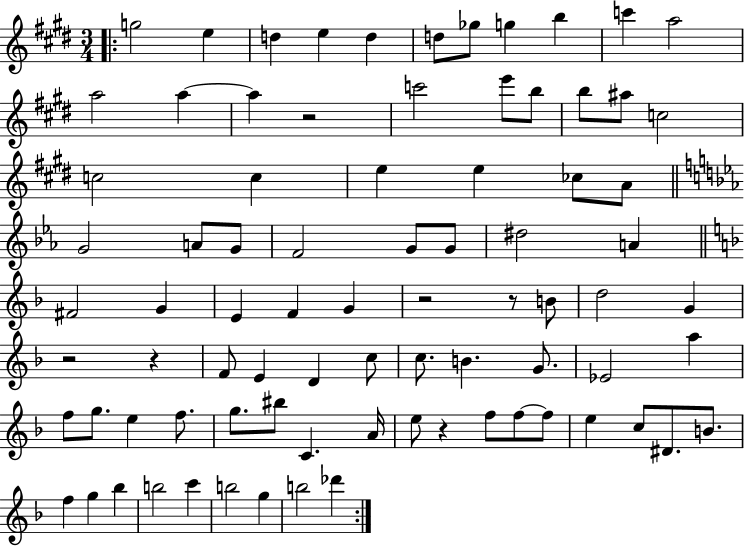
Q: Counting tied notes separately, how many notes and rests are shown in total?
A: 82